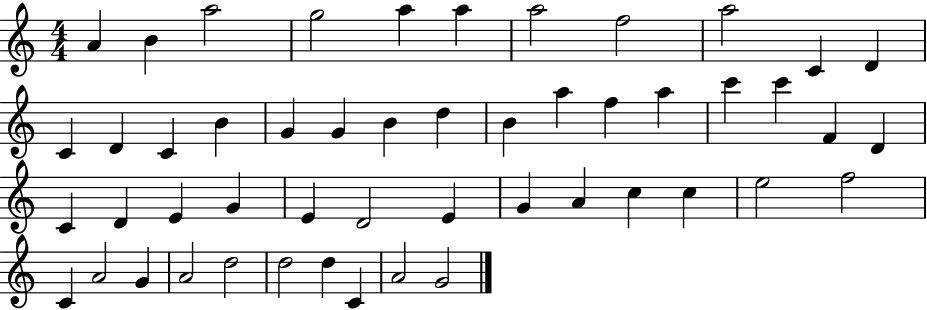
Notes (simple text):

A4/q B4/q A5/h G5/h A5/q A5/q A5/h F5/h A5/h C4/q D4/q C4/q D4/q C4/q B4/q G4/q G4/q B4/q D5/q B4/q A5/q F5/q A5/q C6/q C6/q F4/q D4/q C4/q D4/q E4/q G4/q E4/q D4/h E4/q G4/q A4/q C5/q C5/q E5/h F5/h C4/q A4/h G4/q A4/h D5/h D5/h D5/q C4/q A4/h G4/h